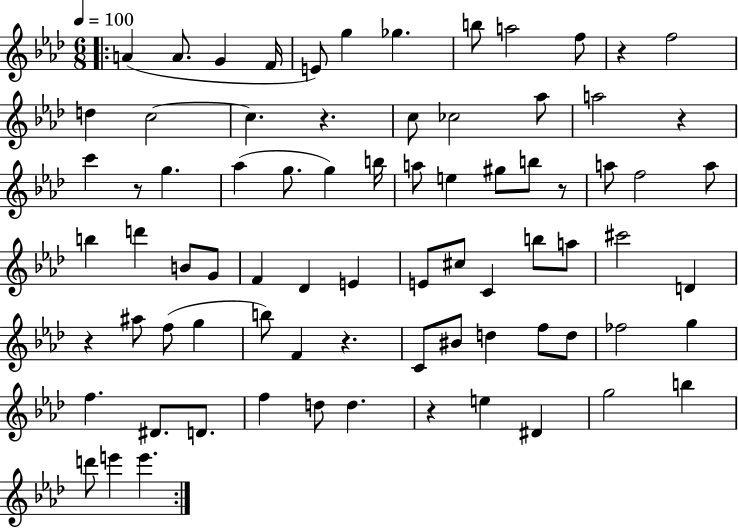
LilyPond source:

{
  \clef treble
  \numericTimeSignature
  \time 6/8
  \key aes \major
  \tempo 4 = 100
  \repeat volta 2 { \bar ".|:" a'4( a'8. g'4 f'16 | e'8) g''4 ges''4. | b''8 a''2 f''8 | r4 f''2 | \break d''4 c''2~ | c''4. r4. | c''8 ces''2 aes''8 | a''2 r4 | \break c'''4 r8 g''4. | aes''4( g''8. g''4) b''16 | a''8 e''4 gis''8 b''8 r8 | a''8 f''2 a''8 | \break b''4 d'''4 b'8 g'8 | f'4 des'4 e'4 | e'8 cis''8 c'4 b''8 a''8 | cis'''2 d'4 | \break r4 ais''8 f''8( g''4 | b''8) f'4 r4. | c'8 bis'8 d''4 f''8 d''8 | fes''2 g''4 | \break f''4. dis'8. d'8. | f''4 d''8 d''4. | r4 e''4 dis'4 | g''2 b''4 | \break d'''8 e'''4 e'''4. | }
}